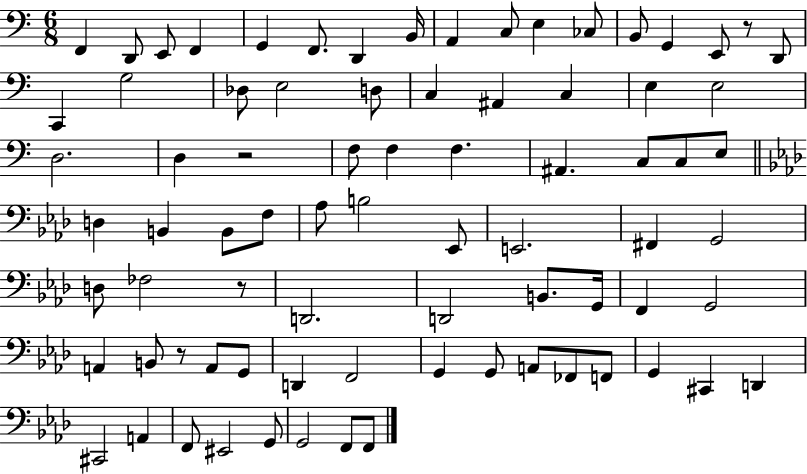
{
  \clef bass
  \numericTimeSignature
  \time 6/8
  \key c \major
  f,4 d,8 e,8 f,4 | g,4 f,8. d,4 b,16 | a,4 c8 e4 ces8 | b,8 g,4 e,8 r8 d,8 | \break c,4 g2 | des8 e2 d8 | c4 ais,4 c4 | e4 e2 | \break d2. | d4 r2 | f8 f4 f4. | ais,4. c8 c8 e8 | \break \bar "||" \break \key aes \major d4 b,4 b,8 f8 | aes8 b2 ees,8 | e,2. | fis,4 g,2 | \break d8 fes2 r8 | d,2. | d,2 b,8. g,16 | f,4 g,2 | \break a,4 b,8 r8 a,8 g,8 | d,4 f,2 | g,4 g,8 a,8 fes,8 f,8 | g,4 cis,4 d,4 | \break cis,2 a,4 | f,8 eis,2 g,8 | g,2 f,8 f,8 | \bar "|."
}